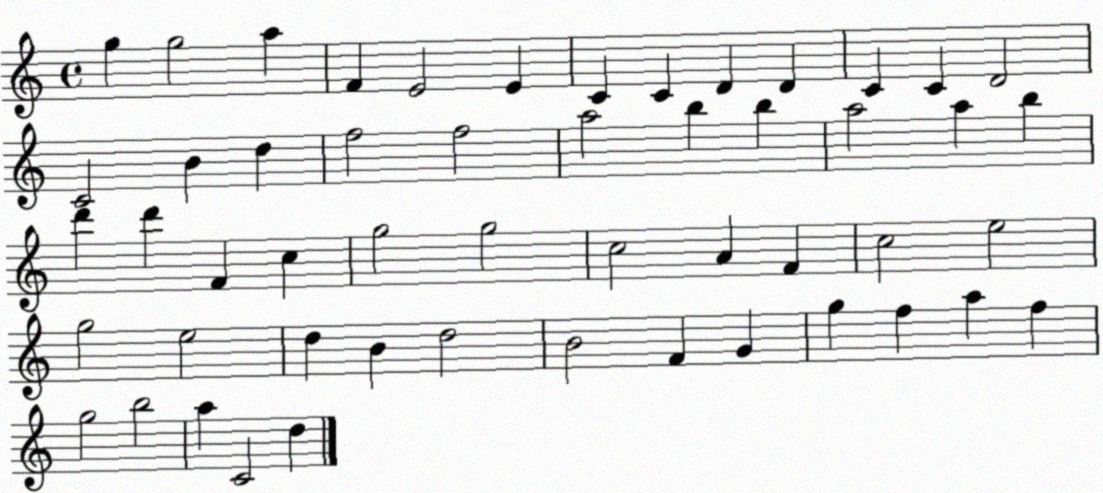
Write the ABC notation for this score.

X:1
T:
M:C
L:1/8
K:C
g2 g4 a2 | F2 E4 E2 | C2 C2 D2 D2 | C2 C2 D4 |
C4 B2 d2 | f4 f4 | a4 b2 b2 | a4 a2 b2 |
d'2 d'2 F2 c2 | g4 g4 | c4 A2 F2 | c4 e4 |
g4 e4 | d2 B2 d4 | B4 F2 G2 | g2 f2 a2 f2 |
g4 b4 | a2 C4 d2 |]